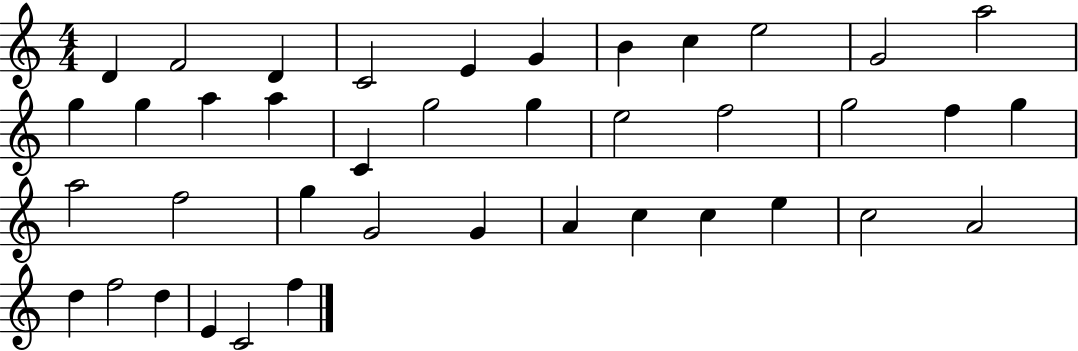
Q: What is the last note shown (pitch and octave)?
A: F5